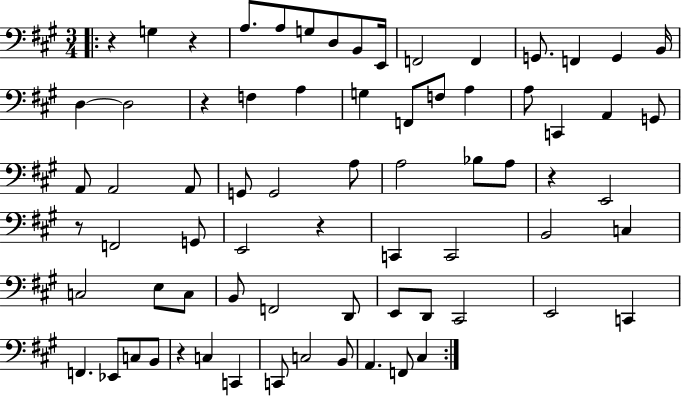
R/q G3/q R/q A3/e. A3/e G3/e D3/e B2/e E2/s F2/h F2/q G2/e. F2/q G2/q B2/s D3/q D3/h R/q F3/q A3/q G3/q F2/e F3/e A3/q A3/e C2/q A2/q G2/e A2/e A2/h A2/e G2/e G2/h A3/e A3/h Bb3/e A3/e R/q E2/h R/e F2/h G2/e E2/h R/q C2/q C2/h B2/h C3/q C3/h E3/e C3/e B2/e F2/h D2/e E2/e D2/e C#2/h E2/h C2/q F2/q. Eb2/e C3/e B2/e R/q C3/q C2/q C2/e C3/h B2/e A2/q. F2/e C#3/q